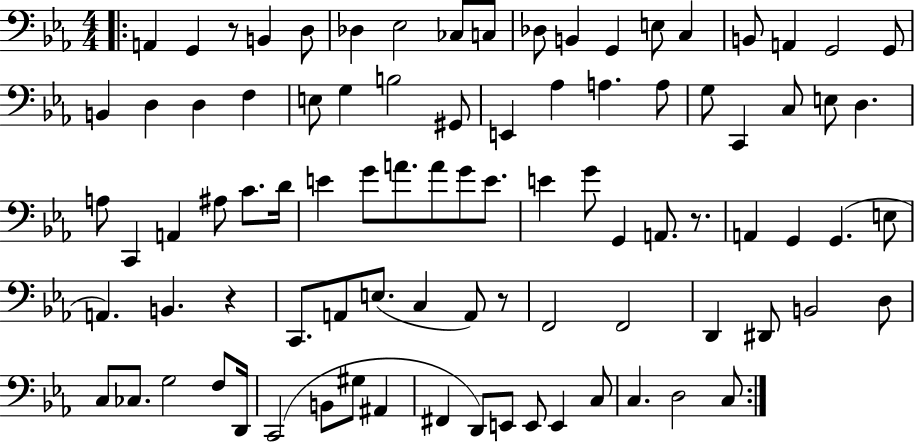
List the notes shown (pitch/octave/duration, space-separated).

A2/q G2/q R/e B2/q D3/e Db3/q Eb3/h Cb3/e C3/e Db3/e B2/q G2/q E3/e C3/q B2/e A2/q G2/h G2/e B2/q D3/q D3/q F3/q E3/e G3/q B3/h G#2/e E2/q Ab3/q A3/q. A3/e G3/e C2/q C3/e E3/e D3/q. A3/e C2/q A2/q A#3/e C4/e. D4/s E4/q G4/e A4/e. A4/e G4/e E4/e. E4/q G4/e G2/q A2/e. R/e. A2/q G2/q G2/q. E3/e A2/q. B2/q. R/q C2/e. A2/e E3/e. C3/q A2/e R/e F2/h F2/h D2/q D#2/e B2/h D3/e C3/e Cb3/e. G3/h F3/e D2/s C2/h B2/e G#3/e A#2/q F#2/q D2/e E2/e E2/e E2/q C3/e C3/q. D3/h C3/e